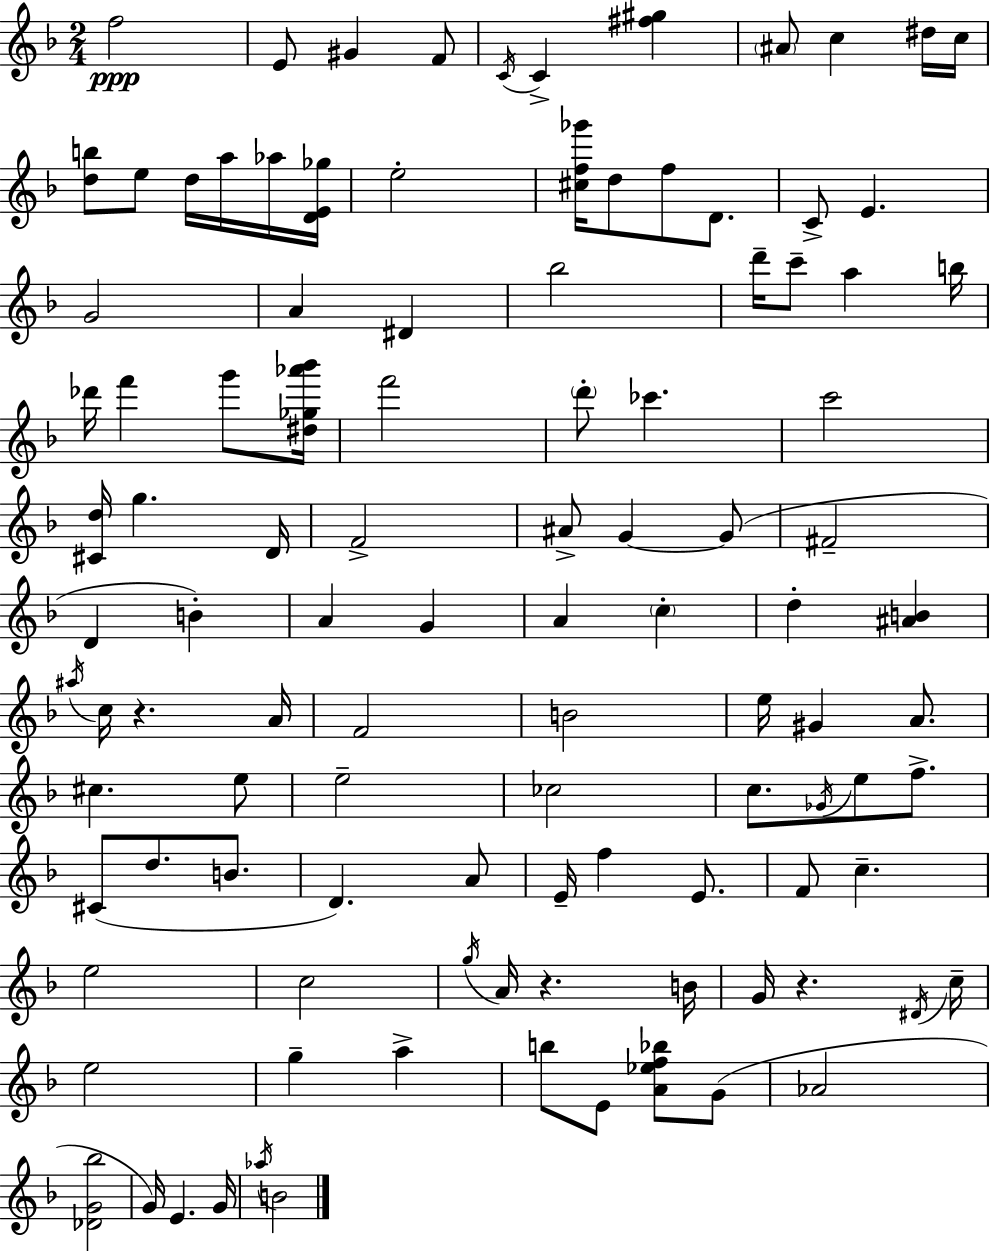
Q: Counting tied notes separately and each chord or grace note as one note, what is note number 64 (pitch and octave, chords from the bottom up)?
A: A4